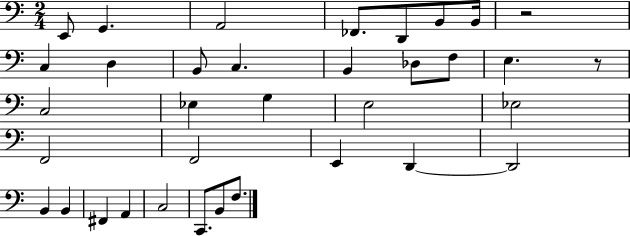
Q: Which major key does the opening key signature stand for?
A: C major